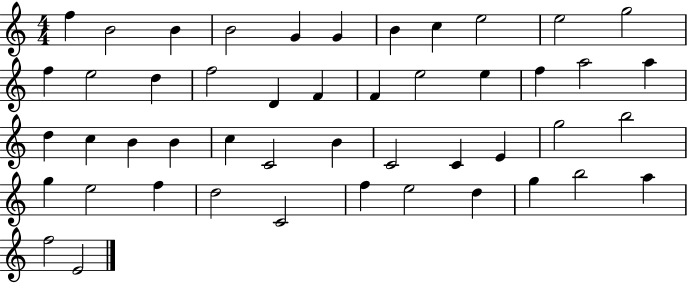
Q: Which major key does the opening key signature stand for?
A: C major